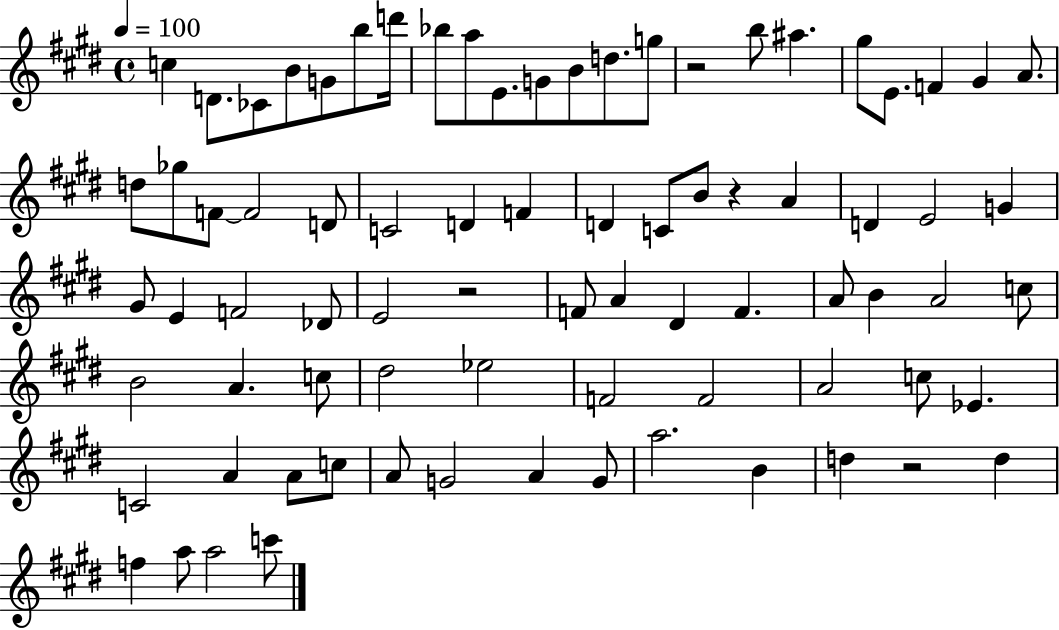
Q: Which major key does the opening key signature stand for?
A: E major